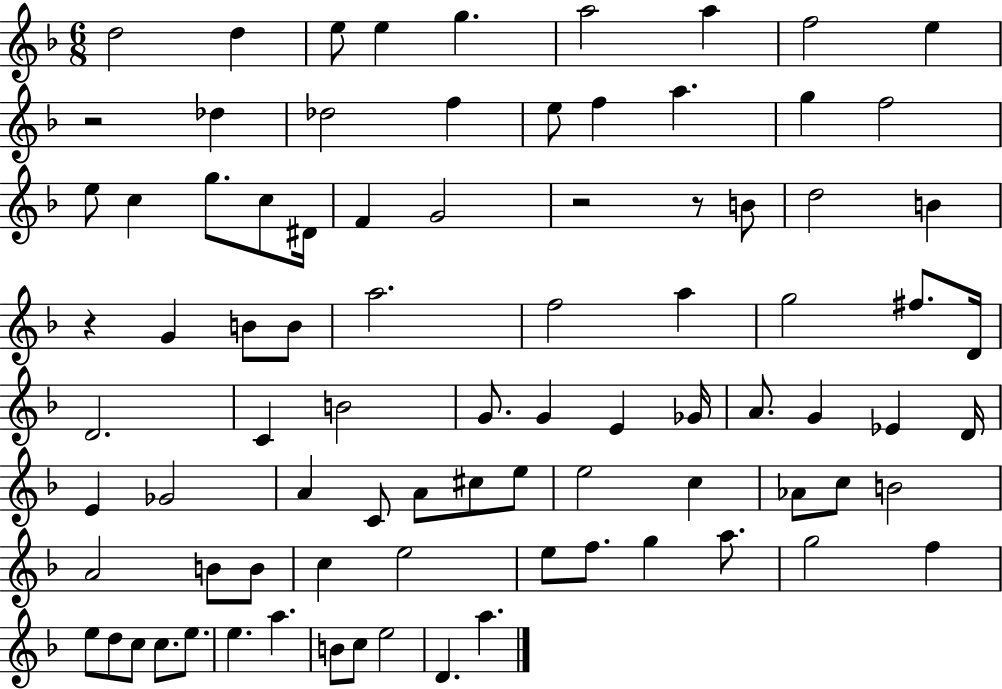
{
  \clef treble
  \numericTimeSignature
  \time 6/8
  \key f \major
  d''2 d''4 | e''8 e''4 g''4. | a''2 a''4 | f''2 e''4 | \break r2 des''4 | des''2 f''4 | e''8 f''4 a''4. | g''4 f''2 | \break e''8 c''4 g''8. c''8 dis'16 | f'4 g'2 | r2 r8 b'8 | d''2 b'4 | \break r4 g'4 b'8 b'8 | a''2. | f''2 a''4 | g''2 fis''8. d'16 | \break d'2. | c'4 b'2 | g'8. g'4 e'4 ges'16 | a'8. g'4 ees'4 d'16 | \break e'4 ges'2 | a'4 c'8 a'8 cis''8 e''8 | e''2 c''4 | aes'8 c''8 b'2 | \break a'2 b'8 b'8 | c''4 e''2 | e''8 f''8. g''4 a''8. | g''2 f''4 | \break e''8 d''8 c''8 c''8. e''8. | e''4. a''4. | b'8 c''8 e''2 | d'4. a''4. | \break \bar "|."
}